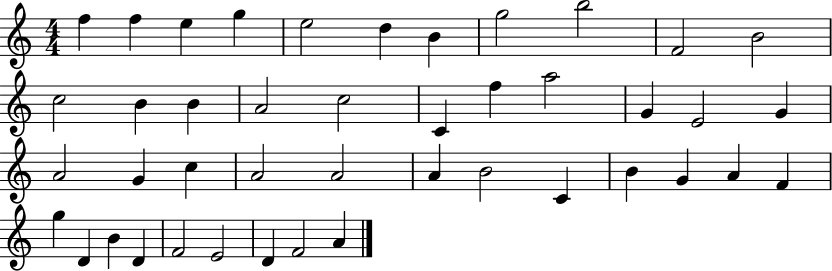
F5/q F5/q E5/q G5/q E5/h D5/q B4/q G5/h B5/h F4/h B4/h C5/h B4/q B4/q A4/h C5/h C4/q F5/q A5/h G4/q E4/h G4/q A4/h G4/q C5/q A4/h A4/h A4/q B4/h C4/q B4/q G4/q A4/q F4/q G5/q D4/q B4/q D4/q F4/h E4/h D4/q F4/h A4/q